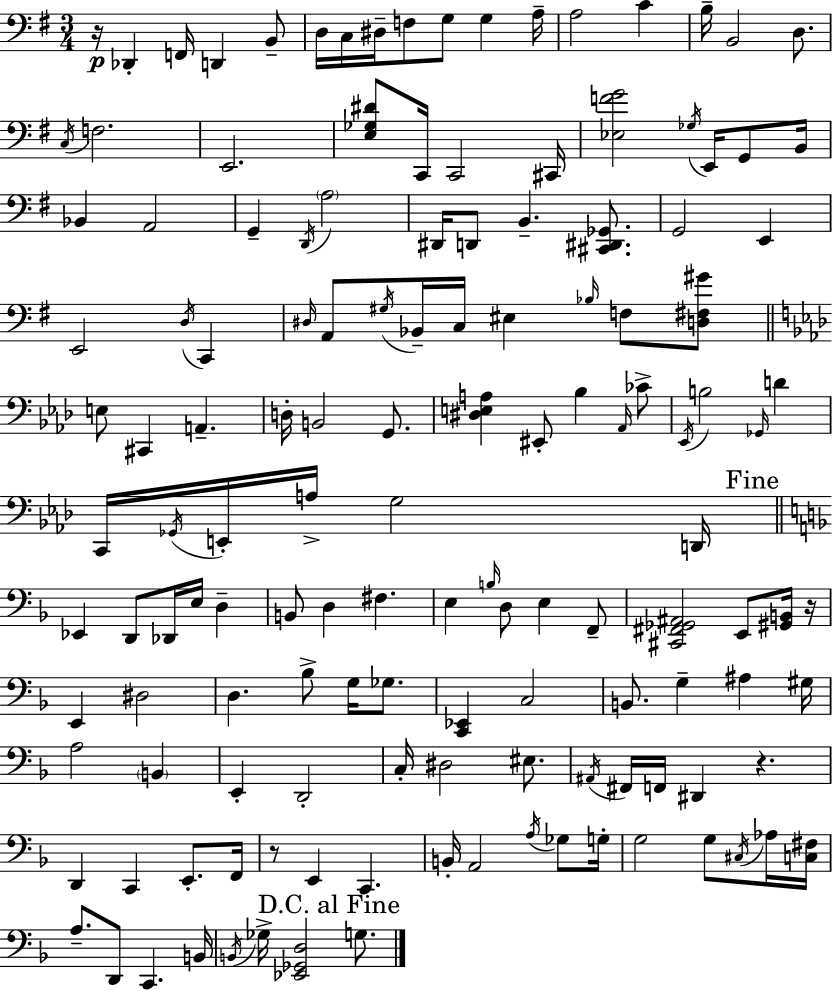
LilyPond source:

{
  \clef bass
  \numericTimeSignature
  \time 3/4
  \key g \major
  r16\p des,4-. f,16 d,4 b,8-- | d16 c16 dis16-- f8 g8 g4 a16-- | a2 c'4 | b16-- b,2 d8. | \break \acciaccatura { c16 } f2. | e,2. | <e ges dis'>8 c,16 c,2 cis,16 | <ees f' g'>2 \acciaccatura { ges16 } e,16 g,8 b,16 | \break bes,4 a,2 | g,4-- \acciaccatura { d,16 } \parenthesize a2 | dis,16 d,8 b,4.-- <cis, dis, ges,>8. | g,2 e,4 | \break e,2 \acciaccatura { d16 } c,4 | \grace { dis16 } a,8 \acciaccatura { gis16 } bes,16-- c16 eis4 \grace { bes16 } f8 <d fis gis'>8 | \bar "||" \break \key f \minor e8 cis,4 a,4.-- | d16-. b,2 g,8. | <dis e a>4 eis,8-. bes4 \grace { aes,16 } ces'8-> | \acciaccatura { ees,16 } b2 \grace { ges,16 } d'4 | \break c,16 \acciaccatura { ges,16 } e,16-. a16-> g2 d,16 | \once \override Score.RehearsalMark.break-visibility = #begin-of-line-invisible \once \override Score.RehearsalMark.self-alignment-X = #RIGHT \mark "Fine" \bar "||" \break \key d \minor ees,4 d,8 des,16 e16 d4-- | b,8 d4 fis4. | e4 \grace { b16 } d8 e4 f,8-- | <cis, fis, ges, ais,>2 e,8 <gis, b,>16 r16 | \break e,4 dis2 | d4. bes8-> g16 ges8. | <c, ees,>4 c2 | b,8. g4-- ais4 gis16 | \break a2 \parenthesize b,4 | e,4-. d,2-. | c16-. dis2 eis8. | \acciaccatura { ais,16 } fis,16 f,16 dis,4 r4. | \break d,4 c,4 e,8.-. f,16 | r8 e,4 c,4. | b,16-. a,2 \acciaccatura { a16 } ges8 g16-. | g2 g8 \acciaccatura { cis16 } aes16 <c fis>16 | \break a8.-- d,8 c,4. b,16 | \acciaccatura { b,16 } ges16-> <ees, ges, d>2 g8. | \once \override Score.RehearsalMark.break-visibility = #begin-of-line-invisible \once \override Score.RehearsalMark.self-alignment-X = #RIGHT \mark "D.C. al Fine" \bar "|."
}